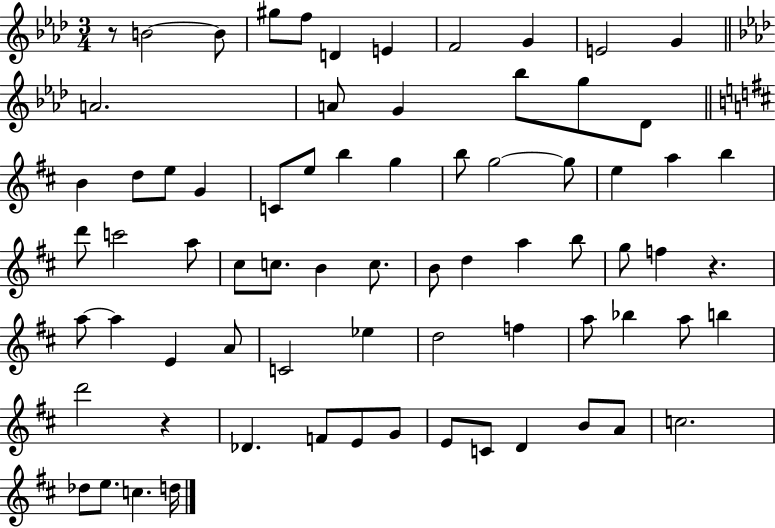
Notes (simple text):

R/e B4/h B4/e G#5/e F5/e D4/q E4/q F4/h G4/q E4/h G4/q A4/h. A4/e G4/q Bb5/e G5/e Db4/e B4/q D5/e E5/e G4/q C4/e E5/e B5/q G5/q B5/e G5/h G5/e E5/q A5/q B5/q D6/e C6/h A5/e C#5/e C5/e. B4/q C5/e. B4/e D5/q A5/q B5/e G5/e F5/q R/q. A5/e A5/q E4/q A4/e C4/h Eb5/q D5/h F5/q A5/e Bb5/q A5/e B5/q D6/h R/q Db4/q. F4/e E4/e G4/e E4/e C4/e D4/q B4/e A4/e C5/h. Db5/e E5/e. C5/q. D5/s